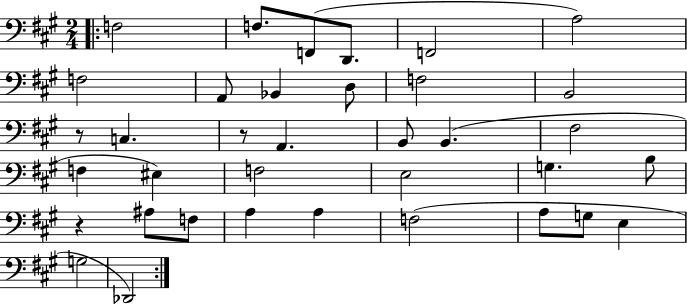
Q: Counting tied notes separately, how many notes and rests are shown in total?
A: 36